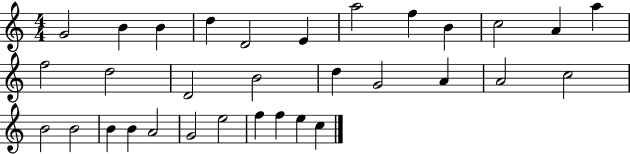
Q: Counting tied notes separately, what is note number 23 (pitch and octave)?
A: B4